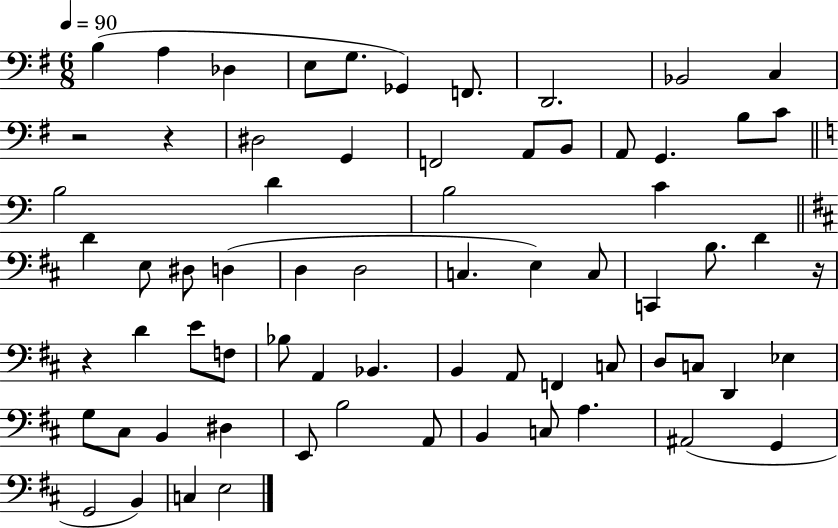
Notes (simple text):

B3/q A3/q Db3/q E3/e G3/e. Gb2/q F2/e. D2/h. Bb2/h C3/q R/h R/q D#3/h G2/q F2/h A2/e B2/e A2/e G2/q. B3/e C4/e B3/h D4/q B3/h C4/q D4/q E3/e D#3/e D3/q D3/q D3/h C3/q. E3/q C3/e C2/q B3/e. D4/q R/s R/q D4/q E4/e F3/e Bb3/e A2/q Bb2/q. B2/q A2/e F2/q C3/e D3/e C3/e D2/q Eb3/q G3/e C#3/e B2/q D#3/q E2/e B3/h A2/e B2/q C3/e A3/q. A#2/h G2/q G2/h B2/q C3/q E3/h